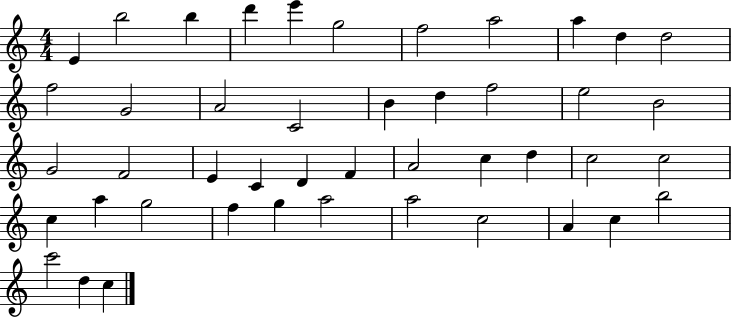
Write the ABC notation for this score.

X:1
T:
M:4/4
L:1/8
K:C
E2 b4 b2 | d'2 e'2 g4 | f4 a4 | a2 d2 d4 |
f4 G4 | A4 C4 | B2 d2 f4 | e4 B4 |
G4 F4 | E2 C2 D2 F2 | A4 c2 d2 | c4 c4 |
c2 a2 g4 | f2 g2 a4 | a4 c4 | A2 c2 b4 |
c'4 d2 c2 |]